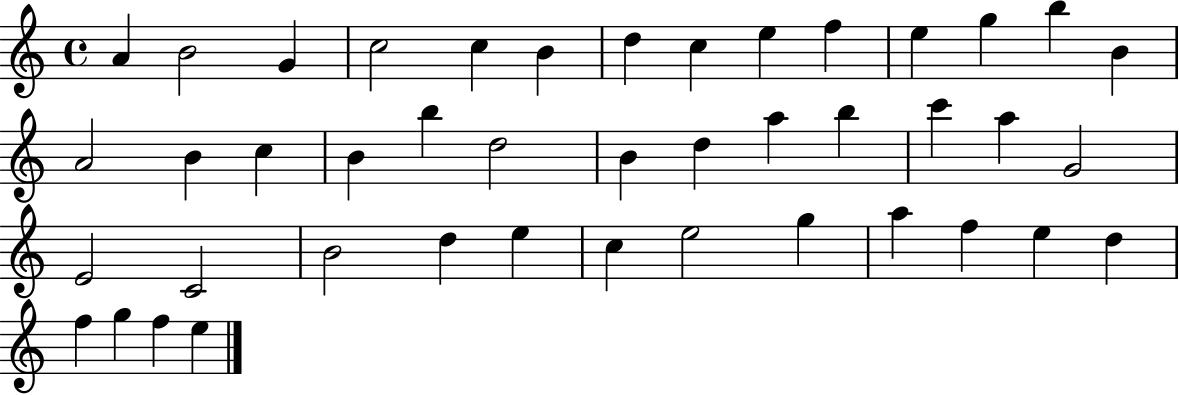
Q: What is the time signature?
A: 4/4